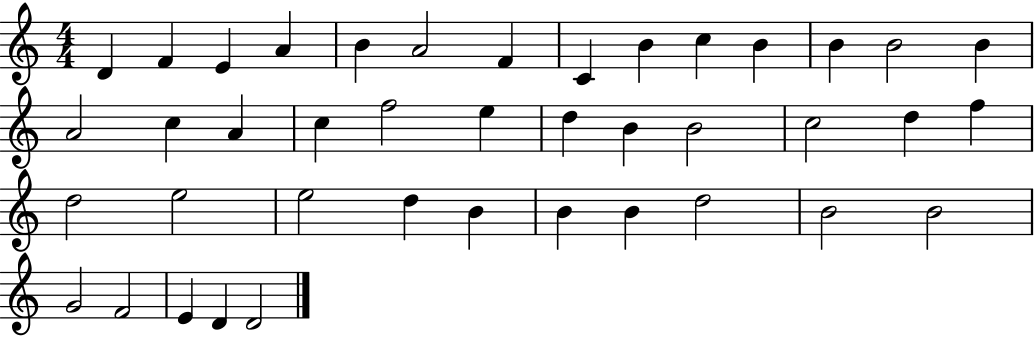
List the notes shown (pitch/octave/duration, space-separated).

D4/q F4/q E4/q A4/q B4/q A4/h F4/q C4/q B4/q C5/q B4/q B4/q B4/h B4/q A4/h C5/q A4/q C5/q F5/h E5/q D5/q B4/q B4/h C5/h D5/q F5/q D5/h E5/h E5/h D5/q B4/q B4/q B4/q D5/h B4/h B4/h G4/h F4/h E4/q D4/q D4/h